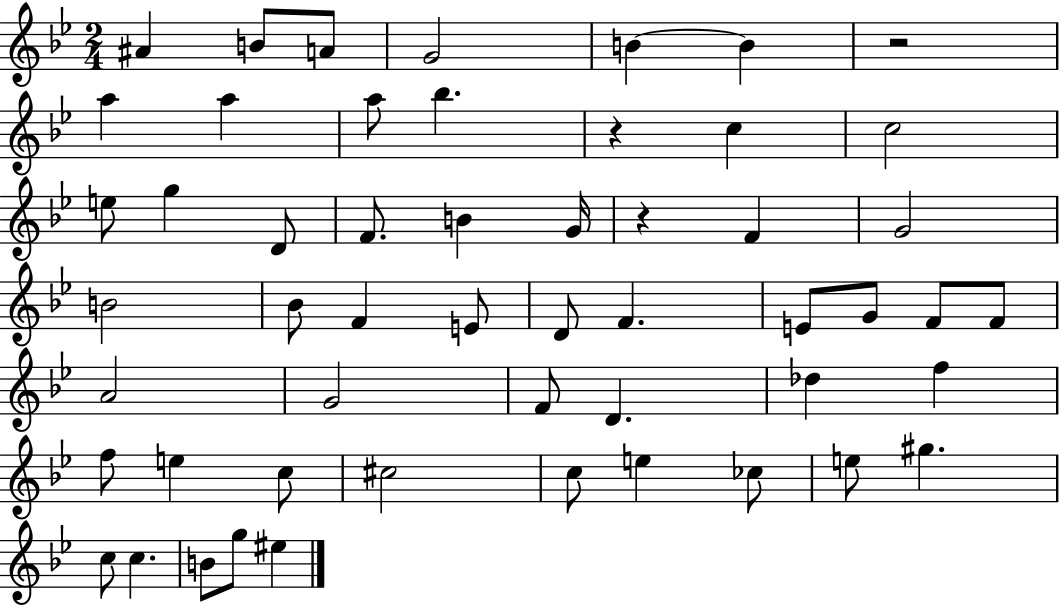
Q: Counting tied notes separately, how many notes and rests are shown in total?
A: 53